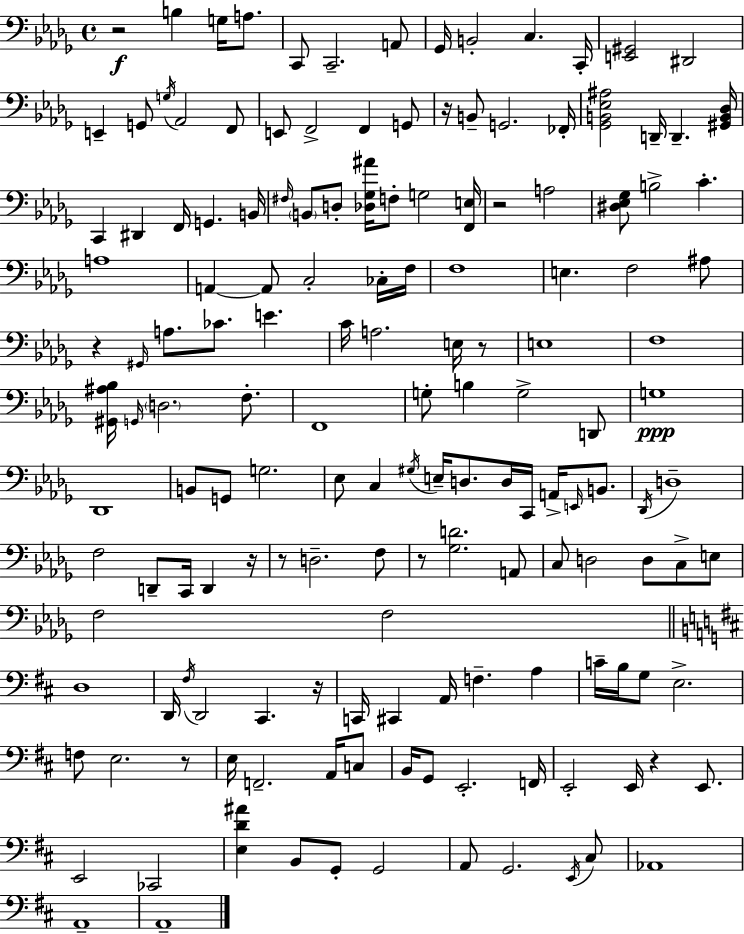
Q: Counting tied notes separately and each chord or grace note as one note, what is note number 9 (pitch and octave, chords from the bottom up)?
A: C3